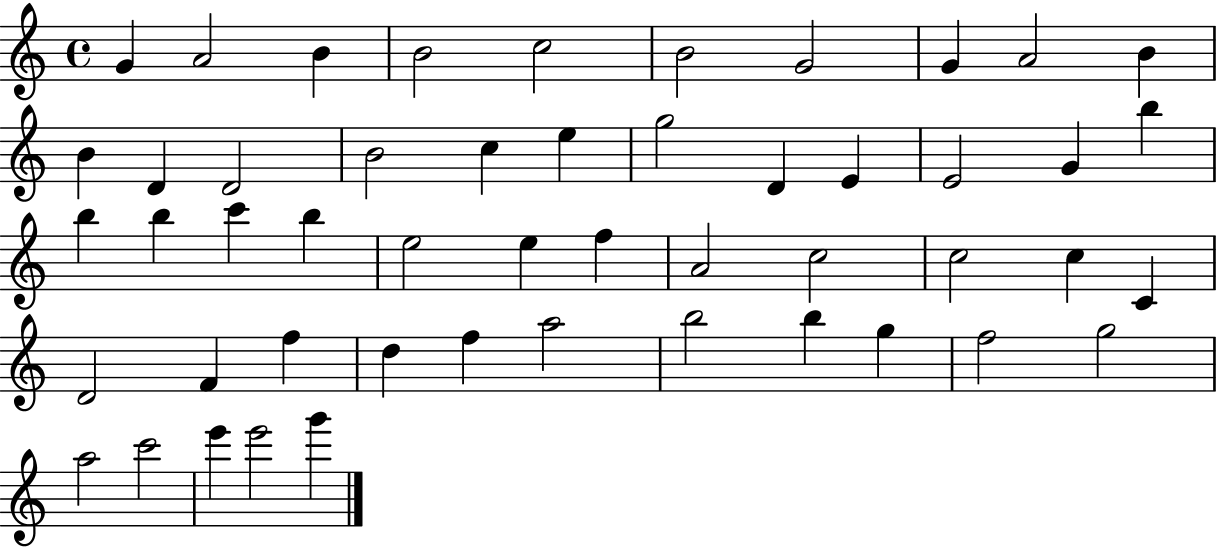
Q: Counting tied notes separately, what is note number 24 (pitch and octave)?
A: B5